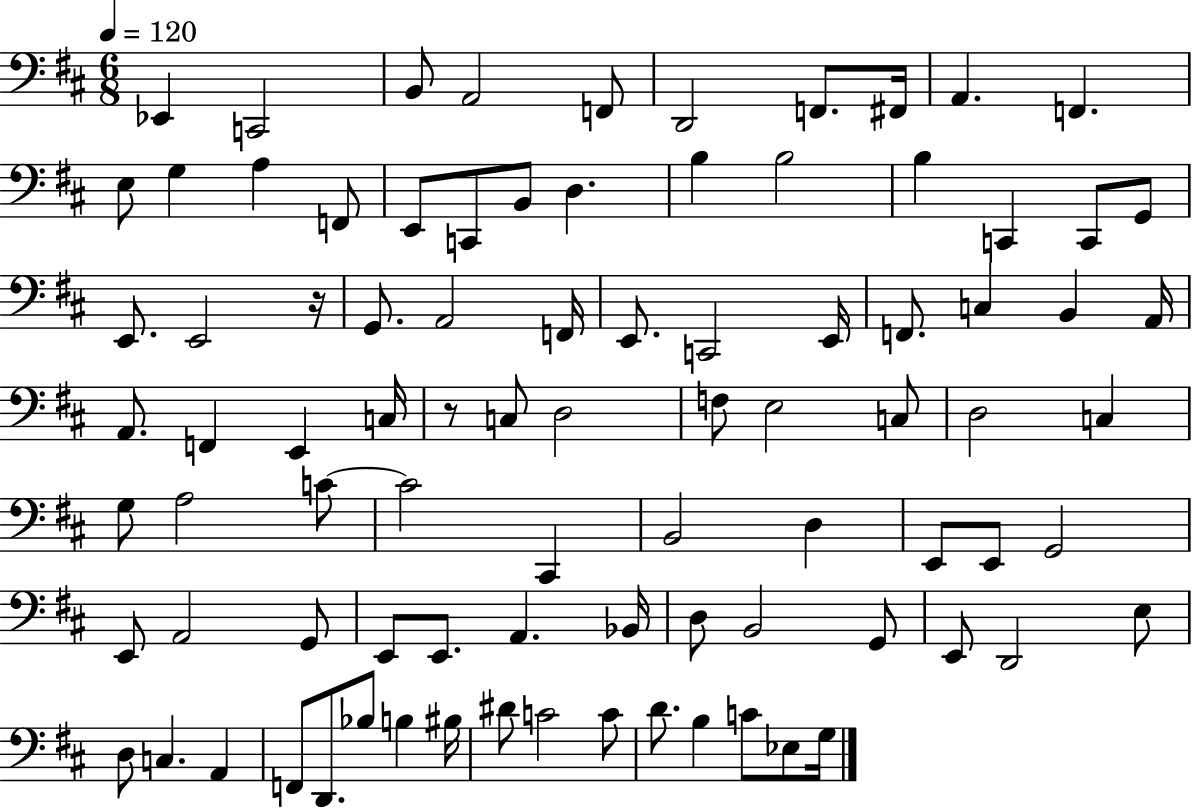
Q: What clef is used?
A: bass